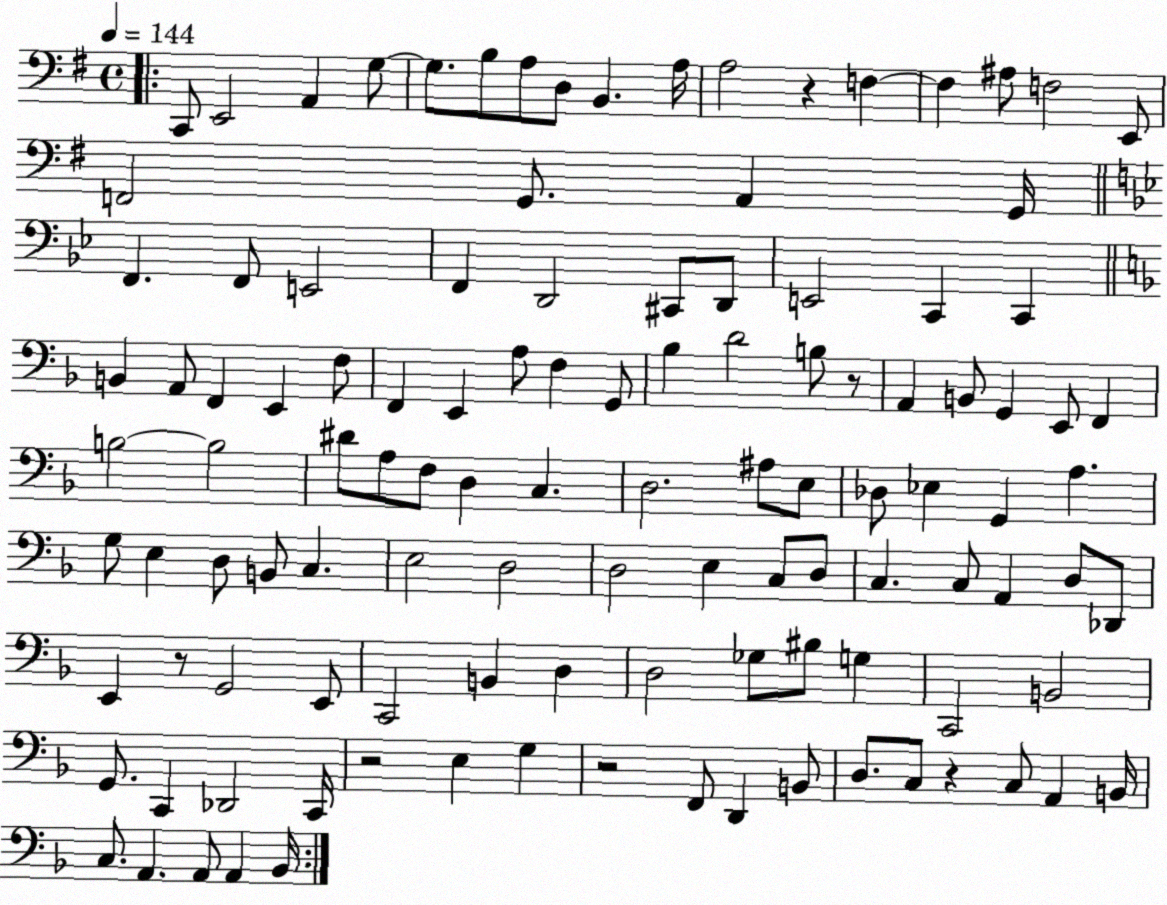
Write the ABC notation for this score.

X:1
T:
M:C
L:1/8
Q:1/4=144
K:G clef=bass
|: C,, E,,4 A,,2 G,- | G,3/2 B, A, D, B,,3 A,/2 | A,4 z2 =F,2- | =F,2 ^A, =F,4 E,, |
=F,,4 G,,3/2 A,,2 G,,/2 ||
K:Bb clef=bass
F,,3 F,, =E,,4 | F,,2 D,,4 ^C,, D,, | =E,,4 C,,2 C,,2 ||
K:Dm clef=bass
=B,,2 A,, F,,2 E,,2 F, | F,,2 E,,2 A, F,2 G,, | B,2 D4 =B, z | A,,2 =B,, G,,2 E,, F,,2 |
=B,4- =B,4 | ^D A, F, =D,2 C,3 | D,6 ^A, E, | _D, _E,2 G,,2 A,3 |
G, E,2 D, =B,, C,3 | E,4 D,4 | D,4 E,2 C, D, | C,3 C, A,,2 D, _D,, |
E,,2 z G,,4 E,, | C,,4 =B,,2 D,2 | D,4 _G, ^B, =G,2 | C,,4 =B,,4 |
G,,3/2 C,,2 _D,,4 C,,/2 | z4 E,2 G,2 | z4 F,, D,,2 =B,, | D,3/2 C, z2 C, A,,2 =B,,/2 |
C,3/2 A,,3 A,, A,,2 B,,/2 :|